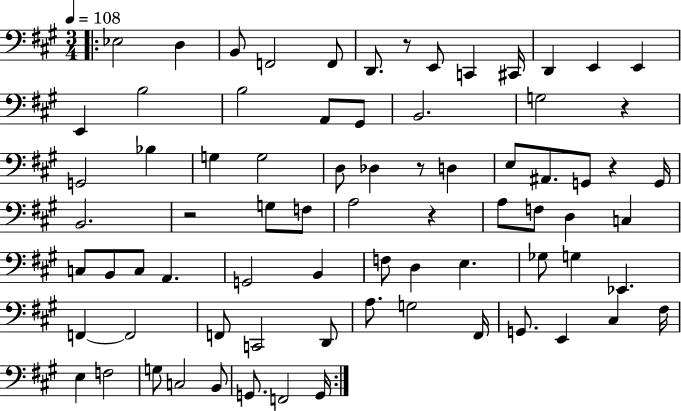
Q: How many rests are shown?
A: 6